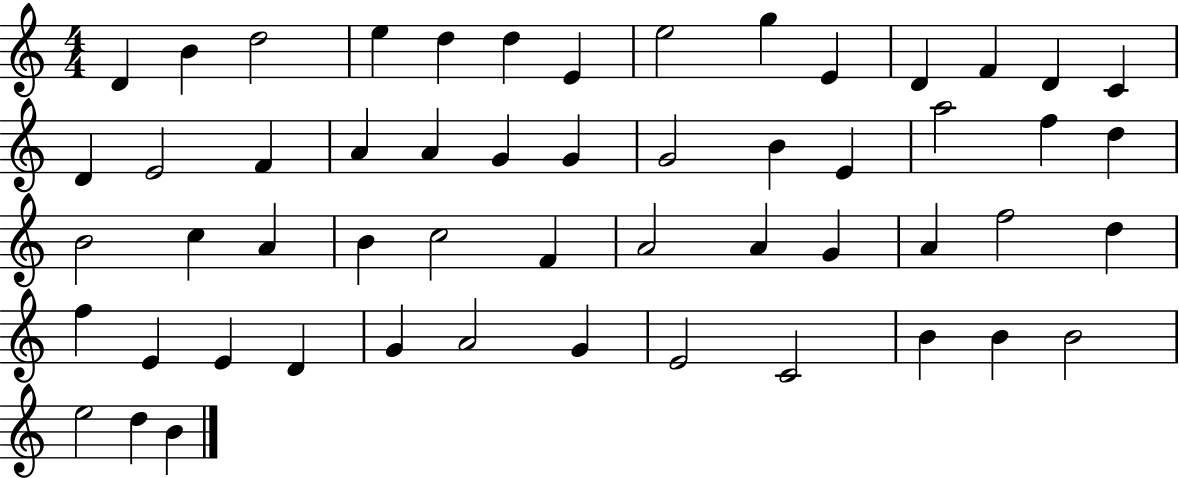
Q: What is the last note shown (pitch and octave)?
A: B4